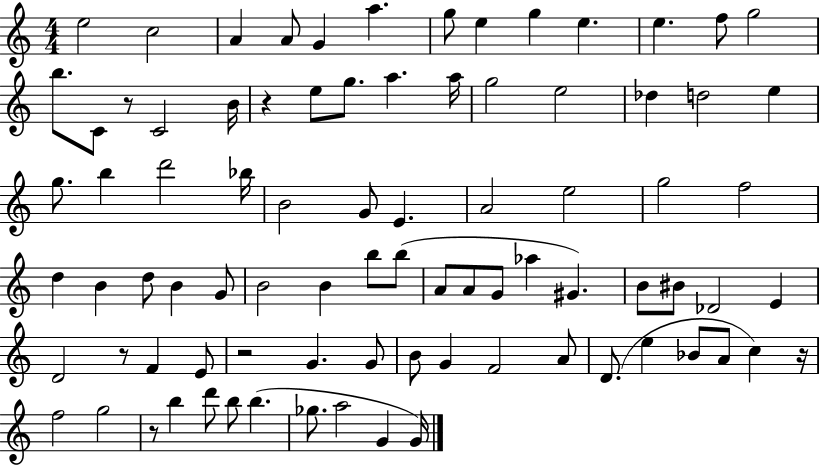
X:1
T:
M:4/4
L:1/8
K:C
e4 c4 | A2 A G2 a3 | g e2 g2 e3 | e3 f g4 |
b3/2 C z C4 B/2 | z2 e g3/2 a3 a/2 | g4 e4 | _d2 =d4 e2 |
g3/2 b2 d'4 _b/2 | B4 G E3 | A4 e4 | g4 f4 |
d2 B2 d B2 G | B4 B2 b (b | A A G _a2 ^G3) | B ^B _D4 E2 |
D4 z F2 E | z4 G3 G | B G2 F4 A | (D3/2 e2 _B A c2) z/2 |
f4 g4 | z b2 d' b (b3 | _g3/2 a4 =G2 =G/2) |]